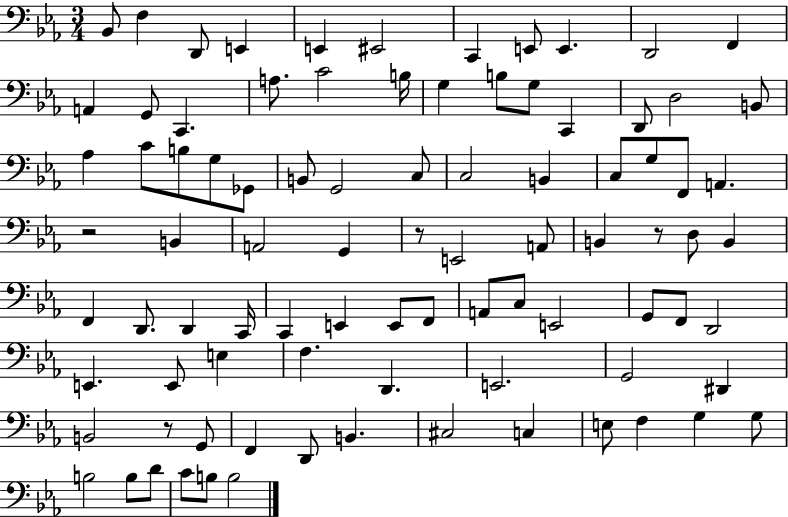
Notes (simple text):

Bb2/e F3/q D2/e E2/q E2/q E#2/h C2/q E2/e E2/q. D2/h F2/q A2/q G2/e C2/q. A3/e. C4/h B3/s G3/q B3/e G3/e C2/q D2/e D3/h B2/e Ab3/q C4/e B3/e G3/e Gb2/e B2/e G2/h C3/e C3/h B2/q C3/e G3/e F2/e A2/q. R/h B2/q A2/h G2/q R/e E2/h A2/e B2/q R/e D3/e B2/q F2/q D2/e. D2/q C2/s C2/q E2/q E2/e F2/e A2/e C3/e E2/h G2/e F2/e D2/h E2/q. E2/e E3/q F3/q. D2/q. E2/h. G2/h D#2/q B2/h R/e G2/e F2/q D2/e B2/q. C#3/h C3/q E3/e F3/q G3/q G3/e B3/h B3/e D4/e C4/e B3/e B3/h